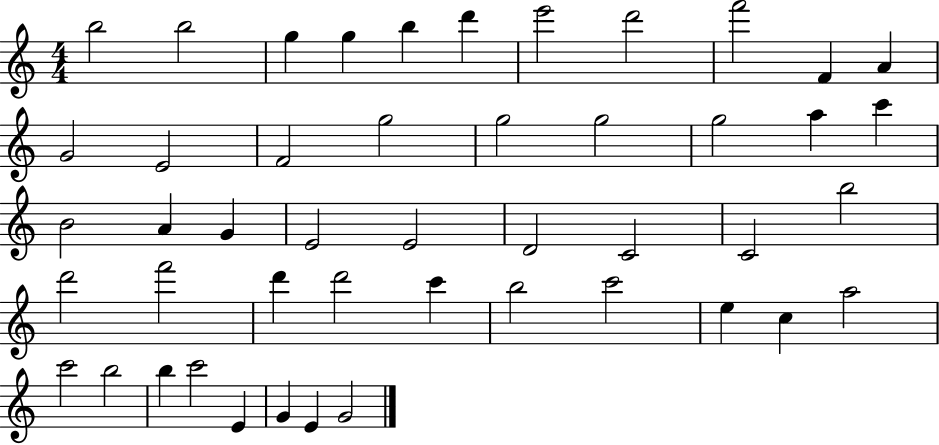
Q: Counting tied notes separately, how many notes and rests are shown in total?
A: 47